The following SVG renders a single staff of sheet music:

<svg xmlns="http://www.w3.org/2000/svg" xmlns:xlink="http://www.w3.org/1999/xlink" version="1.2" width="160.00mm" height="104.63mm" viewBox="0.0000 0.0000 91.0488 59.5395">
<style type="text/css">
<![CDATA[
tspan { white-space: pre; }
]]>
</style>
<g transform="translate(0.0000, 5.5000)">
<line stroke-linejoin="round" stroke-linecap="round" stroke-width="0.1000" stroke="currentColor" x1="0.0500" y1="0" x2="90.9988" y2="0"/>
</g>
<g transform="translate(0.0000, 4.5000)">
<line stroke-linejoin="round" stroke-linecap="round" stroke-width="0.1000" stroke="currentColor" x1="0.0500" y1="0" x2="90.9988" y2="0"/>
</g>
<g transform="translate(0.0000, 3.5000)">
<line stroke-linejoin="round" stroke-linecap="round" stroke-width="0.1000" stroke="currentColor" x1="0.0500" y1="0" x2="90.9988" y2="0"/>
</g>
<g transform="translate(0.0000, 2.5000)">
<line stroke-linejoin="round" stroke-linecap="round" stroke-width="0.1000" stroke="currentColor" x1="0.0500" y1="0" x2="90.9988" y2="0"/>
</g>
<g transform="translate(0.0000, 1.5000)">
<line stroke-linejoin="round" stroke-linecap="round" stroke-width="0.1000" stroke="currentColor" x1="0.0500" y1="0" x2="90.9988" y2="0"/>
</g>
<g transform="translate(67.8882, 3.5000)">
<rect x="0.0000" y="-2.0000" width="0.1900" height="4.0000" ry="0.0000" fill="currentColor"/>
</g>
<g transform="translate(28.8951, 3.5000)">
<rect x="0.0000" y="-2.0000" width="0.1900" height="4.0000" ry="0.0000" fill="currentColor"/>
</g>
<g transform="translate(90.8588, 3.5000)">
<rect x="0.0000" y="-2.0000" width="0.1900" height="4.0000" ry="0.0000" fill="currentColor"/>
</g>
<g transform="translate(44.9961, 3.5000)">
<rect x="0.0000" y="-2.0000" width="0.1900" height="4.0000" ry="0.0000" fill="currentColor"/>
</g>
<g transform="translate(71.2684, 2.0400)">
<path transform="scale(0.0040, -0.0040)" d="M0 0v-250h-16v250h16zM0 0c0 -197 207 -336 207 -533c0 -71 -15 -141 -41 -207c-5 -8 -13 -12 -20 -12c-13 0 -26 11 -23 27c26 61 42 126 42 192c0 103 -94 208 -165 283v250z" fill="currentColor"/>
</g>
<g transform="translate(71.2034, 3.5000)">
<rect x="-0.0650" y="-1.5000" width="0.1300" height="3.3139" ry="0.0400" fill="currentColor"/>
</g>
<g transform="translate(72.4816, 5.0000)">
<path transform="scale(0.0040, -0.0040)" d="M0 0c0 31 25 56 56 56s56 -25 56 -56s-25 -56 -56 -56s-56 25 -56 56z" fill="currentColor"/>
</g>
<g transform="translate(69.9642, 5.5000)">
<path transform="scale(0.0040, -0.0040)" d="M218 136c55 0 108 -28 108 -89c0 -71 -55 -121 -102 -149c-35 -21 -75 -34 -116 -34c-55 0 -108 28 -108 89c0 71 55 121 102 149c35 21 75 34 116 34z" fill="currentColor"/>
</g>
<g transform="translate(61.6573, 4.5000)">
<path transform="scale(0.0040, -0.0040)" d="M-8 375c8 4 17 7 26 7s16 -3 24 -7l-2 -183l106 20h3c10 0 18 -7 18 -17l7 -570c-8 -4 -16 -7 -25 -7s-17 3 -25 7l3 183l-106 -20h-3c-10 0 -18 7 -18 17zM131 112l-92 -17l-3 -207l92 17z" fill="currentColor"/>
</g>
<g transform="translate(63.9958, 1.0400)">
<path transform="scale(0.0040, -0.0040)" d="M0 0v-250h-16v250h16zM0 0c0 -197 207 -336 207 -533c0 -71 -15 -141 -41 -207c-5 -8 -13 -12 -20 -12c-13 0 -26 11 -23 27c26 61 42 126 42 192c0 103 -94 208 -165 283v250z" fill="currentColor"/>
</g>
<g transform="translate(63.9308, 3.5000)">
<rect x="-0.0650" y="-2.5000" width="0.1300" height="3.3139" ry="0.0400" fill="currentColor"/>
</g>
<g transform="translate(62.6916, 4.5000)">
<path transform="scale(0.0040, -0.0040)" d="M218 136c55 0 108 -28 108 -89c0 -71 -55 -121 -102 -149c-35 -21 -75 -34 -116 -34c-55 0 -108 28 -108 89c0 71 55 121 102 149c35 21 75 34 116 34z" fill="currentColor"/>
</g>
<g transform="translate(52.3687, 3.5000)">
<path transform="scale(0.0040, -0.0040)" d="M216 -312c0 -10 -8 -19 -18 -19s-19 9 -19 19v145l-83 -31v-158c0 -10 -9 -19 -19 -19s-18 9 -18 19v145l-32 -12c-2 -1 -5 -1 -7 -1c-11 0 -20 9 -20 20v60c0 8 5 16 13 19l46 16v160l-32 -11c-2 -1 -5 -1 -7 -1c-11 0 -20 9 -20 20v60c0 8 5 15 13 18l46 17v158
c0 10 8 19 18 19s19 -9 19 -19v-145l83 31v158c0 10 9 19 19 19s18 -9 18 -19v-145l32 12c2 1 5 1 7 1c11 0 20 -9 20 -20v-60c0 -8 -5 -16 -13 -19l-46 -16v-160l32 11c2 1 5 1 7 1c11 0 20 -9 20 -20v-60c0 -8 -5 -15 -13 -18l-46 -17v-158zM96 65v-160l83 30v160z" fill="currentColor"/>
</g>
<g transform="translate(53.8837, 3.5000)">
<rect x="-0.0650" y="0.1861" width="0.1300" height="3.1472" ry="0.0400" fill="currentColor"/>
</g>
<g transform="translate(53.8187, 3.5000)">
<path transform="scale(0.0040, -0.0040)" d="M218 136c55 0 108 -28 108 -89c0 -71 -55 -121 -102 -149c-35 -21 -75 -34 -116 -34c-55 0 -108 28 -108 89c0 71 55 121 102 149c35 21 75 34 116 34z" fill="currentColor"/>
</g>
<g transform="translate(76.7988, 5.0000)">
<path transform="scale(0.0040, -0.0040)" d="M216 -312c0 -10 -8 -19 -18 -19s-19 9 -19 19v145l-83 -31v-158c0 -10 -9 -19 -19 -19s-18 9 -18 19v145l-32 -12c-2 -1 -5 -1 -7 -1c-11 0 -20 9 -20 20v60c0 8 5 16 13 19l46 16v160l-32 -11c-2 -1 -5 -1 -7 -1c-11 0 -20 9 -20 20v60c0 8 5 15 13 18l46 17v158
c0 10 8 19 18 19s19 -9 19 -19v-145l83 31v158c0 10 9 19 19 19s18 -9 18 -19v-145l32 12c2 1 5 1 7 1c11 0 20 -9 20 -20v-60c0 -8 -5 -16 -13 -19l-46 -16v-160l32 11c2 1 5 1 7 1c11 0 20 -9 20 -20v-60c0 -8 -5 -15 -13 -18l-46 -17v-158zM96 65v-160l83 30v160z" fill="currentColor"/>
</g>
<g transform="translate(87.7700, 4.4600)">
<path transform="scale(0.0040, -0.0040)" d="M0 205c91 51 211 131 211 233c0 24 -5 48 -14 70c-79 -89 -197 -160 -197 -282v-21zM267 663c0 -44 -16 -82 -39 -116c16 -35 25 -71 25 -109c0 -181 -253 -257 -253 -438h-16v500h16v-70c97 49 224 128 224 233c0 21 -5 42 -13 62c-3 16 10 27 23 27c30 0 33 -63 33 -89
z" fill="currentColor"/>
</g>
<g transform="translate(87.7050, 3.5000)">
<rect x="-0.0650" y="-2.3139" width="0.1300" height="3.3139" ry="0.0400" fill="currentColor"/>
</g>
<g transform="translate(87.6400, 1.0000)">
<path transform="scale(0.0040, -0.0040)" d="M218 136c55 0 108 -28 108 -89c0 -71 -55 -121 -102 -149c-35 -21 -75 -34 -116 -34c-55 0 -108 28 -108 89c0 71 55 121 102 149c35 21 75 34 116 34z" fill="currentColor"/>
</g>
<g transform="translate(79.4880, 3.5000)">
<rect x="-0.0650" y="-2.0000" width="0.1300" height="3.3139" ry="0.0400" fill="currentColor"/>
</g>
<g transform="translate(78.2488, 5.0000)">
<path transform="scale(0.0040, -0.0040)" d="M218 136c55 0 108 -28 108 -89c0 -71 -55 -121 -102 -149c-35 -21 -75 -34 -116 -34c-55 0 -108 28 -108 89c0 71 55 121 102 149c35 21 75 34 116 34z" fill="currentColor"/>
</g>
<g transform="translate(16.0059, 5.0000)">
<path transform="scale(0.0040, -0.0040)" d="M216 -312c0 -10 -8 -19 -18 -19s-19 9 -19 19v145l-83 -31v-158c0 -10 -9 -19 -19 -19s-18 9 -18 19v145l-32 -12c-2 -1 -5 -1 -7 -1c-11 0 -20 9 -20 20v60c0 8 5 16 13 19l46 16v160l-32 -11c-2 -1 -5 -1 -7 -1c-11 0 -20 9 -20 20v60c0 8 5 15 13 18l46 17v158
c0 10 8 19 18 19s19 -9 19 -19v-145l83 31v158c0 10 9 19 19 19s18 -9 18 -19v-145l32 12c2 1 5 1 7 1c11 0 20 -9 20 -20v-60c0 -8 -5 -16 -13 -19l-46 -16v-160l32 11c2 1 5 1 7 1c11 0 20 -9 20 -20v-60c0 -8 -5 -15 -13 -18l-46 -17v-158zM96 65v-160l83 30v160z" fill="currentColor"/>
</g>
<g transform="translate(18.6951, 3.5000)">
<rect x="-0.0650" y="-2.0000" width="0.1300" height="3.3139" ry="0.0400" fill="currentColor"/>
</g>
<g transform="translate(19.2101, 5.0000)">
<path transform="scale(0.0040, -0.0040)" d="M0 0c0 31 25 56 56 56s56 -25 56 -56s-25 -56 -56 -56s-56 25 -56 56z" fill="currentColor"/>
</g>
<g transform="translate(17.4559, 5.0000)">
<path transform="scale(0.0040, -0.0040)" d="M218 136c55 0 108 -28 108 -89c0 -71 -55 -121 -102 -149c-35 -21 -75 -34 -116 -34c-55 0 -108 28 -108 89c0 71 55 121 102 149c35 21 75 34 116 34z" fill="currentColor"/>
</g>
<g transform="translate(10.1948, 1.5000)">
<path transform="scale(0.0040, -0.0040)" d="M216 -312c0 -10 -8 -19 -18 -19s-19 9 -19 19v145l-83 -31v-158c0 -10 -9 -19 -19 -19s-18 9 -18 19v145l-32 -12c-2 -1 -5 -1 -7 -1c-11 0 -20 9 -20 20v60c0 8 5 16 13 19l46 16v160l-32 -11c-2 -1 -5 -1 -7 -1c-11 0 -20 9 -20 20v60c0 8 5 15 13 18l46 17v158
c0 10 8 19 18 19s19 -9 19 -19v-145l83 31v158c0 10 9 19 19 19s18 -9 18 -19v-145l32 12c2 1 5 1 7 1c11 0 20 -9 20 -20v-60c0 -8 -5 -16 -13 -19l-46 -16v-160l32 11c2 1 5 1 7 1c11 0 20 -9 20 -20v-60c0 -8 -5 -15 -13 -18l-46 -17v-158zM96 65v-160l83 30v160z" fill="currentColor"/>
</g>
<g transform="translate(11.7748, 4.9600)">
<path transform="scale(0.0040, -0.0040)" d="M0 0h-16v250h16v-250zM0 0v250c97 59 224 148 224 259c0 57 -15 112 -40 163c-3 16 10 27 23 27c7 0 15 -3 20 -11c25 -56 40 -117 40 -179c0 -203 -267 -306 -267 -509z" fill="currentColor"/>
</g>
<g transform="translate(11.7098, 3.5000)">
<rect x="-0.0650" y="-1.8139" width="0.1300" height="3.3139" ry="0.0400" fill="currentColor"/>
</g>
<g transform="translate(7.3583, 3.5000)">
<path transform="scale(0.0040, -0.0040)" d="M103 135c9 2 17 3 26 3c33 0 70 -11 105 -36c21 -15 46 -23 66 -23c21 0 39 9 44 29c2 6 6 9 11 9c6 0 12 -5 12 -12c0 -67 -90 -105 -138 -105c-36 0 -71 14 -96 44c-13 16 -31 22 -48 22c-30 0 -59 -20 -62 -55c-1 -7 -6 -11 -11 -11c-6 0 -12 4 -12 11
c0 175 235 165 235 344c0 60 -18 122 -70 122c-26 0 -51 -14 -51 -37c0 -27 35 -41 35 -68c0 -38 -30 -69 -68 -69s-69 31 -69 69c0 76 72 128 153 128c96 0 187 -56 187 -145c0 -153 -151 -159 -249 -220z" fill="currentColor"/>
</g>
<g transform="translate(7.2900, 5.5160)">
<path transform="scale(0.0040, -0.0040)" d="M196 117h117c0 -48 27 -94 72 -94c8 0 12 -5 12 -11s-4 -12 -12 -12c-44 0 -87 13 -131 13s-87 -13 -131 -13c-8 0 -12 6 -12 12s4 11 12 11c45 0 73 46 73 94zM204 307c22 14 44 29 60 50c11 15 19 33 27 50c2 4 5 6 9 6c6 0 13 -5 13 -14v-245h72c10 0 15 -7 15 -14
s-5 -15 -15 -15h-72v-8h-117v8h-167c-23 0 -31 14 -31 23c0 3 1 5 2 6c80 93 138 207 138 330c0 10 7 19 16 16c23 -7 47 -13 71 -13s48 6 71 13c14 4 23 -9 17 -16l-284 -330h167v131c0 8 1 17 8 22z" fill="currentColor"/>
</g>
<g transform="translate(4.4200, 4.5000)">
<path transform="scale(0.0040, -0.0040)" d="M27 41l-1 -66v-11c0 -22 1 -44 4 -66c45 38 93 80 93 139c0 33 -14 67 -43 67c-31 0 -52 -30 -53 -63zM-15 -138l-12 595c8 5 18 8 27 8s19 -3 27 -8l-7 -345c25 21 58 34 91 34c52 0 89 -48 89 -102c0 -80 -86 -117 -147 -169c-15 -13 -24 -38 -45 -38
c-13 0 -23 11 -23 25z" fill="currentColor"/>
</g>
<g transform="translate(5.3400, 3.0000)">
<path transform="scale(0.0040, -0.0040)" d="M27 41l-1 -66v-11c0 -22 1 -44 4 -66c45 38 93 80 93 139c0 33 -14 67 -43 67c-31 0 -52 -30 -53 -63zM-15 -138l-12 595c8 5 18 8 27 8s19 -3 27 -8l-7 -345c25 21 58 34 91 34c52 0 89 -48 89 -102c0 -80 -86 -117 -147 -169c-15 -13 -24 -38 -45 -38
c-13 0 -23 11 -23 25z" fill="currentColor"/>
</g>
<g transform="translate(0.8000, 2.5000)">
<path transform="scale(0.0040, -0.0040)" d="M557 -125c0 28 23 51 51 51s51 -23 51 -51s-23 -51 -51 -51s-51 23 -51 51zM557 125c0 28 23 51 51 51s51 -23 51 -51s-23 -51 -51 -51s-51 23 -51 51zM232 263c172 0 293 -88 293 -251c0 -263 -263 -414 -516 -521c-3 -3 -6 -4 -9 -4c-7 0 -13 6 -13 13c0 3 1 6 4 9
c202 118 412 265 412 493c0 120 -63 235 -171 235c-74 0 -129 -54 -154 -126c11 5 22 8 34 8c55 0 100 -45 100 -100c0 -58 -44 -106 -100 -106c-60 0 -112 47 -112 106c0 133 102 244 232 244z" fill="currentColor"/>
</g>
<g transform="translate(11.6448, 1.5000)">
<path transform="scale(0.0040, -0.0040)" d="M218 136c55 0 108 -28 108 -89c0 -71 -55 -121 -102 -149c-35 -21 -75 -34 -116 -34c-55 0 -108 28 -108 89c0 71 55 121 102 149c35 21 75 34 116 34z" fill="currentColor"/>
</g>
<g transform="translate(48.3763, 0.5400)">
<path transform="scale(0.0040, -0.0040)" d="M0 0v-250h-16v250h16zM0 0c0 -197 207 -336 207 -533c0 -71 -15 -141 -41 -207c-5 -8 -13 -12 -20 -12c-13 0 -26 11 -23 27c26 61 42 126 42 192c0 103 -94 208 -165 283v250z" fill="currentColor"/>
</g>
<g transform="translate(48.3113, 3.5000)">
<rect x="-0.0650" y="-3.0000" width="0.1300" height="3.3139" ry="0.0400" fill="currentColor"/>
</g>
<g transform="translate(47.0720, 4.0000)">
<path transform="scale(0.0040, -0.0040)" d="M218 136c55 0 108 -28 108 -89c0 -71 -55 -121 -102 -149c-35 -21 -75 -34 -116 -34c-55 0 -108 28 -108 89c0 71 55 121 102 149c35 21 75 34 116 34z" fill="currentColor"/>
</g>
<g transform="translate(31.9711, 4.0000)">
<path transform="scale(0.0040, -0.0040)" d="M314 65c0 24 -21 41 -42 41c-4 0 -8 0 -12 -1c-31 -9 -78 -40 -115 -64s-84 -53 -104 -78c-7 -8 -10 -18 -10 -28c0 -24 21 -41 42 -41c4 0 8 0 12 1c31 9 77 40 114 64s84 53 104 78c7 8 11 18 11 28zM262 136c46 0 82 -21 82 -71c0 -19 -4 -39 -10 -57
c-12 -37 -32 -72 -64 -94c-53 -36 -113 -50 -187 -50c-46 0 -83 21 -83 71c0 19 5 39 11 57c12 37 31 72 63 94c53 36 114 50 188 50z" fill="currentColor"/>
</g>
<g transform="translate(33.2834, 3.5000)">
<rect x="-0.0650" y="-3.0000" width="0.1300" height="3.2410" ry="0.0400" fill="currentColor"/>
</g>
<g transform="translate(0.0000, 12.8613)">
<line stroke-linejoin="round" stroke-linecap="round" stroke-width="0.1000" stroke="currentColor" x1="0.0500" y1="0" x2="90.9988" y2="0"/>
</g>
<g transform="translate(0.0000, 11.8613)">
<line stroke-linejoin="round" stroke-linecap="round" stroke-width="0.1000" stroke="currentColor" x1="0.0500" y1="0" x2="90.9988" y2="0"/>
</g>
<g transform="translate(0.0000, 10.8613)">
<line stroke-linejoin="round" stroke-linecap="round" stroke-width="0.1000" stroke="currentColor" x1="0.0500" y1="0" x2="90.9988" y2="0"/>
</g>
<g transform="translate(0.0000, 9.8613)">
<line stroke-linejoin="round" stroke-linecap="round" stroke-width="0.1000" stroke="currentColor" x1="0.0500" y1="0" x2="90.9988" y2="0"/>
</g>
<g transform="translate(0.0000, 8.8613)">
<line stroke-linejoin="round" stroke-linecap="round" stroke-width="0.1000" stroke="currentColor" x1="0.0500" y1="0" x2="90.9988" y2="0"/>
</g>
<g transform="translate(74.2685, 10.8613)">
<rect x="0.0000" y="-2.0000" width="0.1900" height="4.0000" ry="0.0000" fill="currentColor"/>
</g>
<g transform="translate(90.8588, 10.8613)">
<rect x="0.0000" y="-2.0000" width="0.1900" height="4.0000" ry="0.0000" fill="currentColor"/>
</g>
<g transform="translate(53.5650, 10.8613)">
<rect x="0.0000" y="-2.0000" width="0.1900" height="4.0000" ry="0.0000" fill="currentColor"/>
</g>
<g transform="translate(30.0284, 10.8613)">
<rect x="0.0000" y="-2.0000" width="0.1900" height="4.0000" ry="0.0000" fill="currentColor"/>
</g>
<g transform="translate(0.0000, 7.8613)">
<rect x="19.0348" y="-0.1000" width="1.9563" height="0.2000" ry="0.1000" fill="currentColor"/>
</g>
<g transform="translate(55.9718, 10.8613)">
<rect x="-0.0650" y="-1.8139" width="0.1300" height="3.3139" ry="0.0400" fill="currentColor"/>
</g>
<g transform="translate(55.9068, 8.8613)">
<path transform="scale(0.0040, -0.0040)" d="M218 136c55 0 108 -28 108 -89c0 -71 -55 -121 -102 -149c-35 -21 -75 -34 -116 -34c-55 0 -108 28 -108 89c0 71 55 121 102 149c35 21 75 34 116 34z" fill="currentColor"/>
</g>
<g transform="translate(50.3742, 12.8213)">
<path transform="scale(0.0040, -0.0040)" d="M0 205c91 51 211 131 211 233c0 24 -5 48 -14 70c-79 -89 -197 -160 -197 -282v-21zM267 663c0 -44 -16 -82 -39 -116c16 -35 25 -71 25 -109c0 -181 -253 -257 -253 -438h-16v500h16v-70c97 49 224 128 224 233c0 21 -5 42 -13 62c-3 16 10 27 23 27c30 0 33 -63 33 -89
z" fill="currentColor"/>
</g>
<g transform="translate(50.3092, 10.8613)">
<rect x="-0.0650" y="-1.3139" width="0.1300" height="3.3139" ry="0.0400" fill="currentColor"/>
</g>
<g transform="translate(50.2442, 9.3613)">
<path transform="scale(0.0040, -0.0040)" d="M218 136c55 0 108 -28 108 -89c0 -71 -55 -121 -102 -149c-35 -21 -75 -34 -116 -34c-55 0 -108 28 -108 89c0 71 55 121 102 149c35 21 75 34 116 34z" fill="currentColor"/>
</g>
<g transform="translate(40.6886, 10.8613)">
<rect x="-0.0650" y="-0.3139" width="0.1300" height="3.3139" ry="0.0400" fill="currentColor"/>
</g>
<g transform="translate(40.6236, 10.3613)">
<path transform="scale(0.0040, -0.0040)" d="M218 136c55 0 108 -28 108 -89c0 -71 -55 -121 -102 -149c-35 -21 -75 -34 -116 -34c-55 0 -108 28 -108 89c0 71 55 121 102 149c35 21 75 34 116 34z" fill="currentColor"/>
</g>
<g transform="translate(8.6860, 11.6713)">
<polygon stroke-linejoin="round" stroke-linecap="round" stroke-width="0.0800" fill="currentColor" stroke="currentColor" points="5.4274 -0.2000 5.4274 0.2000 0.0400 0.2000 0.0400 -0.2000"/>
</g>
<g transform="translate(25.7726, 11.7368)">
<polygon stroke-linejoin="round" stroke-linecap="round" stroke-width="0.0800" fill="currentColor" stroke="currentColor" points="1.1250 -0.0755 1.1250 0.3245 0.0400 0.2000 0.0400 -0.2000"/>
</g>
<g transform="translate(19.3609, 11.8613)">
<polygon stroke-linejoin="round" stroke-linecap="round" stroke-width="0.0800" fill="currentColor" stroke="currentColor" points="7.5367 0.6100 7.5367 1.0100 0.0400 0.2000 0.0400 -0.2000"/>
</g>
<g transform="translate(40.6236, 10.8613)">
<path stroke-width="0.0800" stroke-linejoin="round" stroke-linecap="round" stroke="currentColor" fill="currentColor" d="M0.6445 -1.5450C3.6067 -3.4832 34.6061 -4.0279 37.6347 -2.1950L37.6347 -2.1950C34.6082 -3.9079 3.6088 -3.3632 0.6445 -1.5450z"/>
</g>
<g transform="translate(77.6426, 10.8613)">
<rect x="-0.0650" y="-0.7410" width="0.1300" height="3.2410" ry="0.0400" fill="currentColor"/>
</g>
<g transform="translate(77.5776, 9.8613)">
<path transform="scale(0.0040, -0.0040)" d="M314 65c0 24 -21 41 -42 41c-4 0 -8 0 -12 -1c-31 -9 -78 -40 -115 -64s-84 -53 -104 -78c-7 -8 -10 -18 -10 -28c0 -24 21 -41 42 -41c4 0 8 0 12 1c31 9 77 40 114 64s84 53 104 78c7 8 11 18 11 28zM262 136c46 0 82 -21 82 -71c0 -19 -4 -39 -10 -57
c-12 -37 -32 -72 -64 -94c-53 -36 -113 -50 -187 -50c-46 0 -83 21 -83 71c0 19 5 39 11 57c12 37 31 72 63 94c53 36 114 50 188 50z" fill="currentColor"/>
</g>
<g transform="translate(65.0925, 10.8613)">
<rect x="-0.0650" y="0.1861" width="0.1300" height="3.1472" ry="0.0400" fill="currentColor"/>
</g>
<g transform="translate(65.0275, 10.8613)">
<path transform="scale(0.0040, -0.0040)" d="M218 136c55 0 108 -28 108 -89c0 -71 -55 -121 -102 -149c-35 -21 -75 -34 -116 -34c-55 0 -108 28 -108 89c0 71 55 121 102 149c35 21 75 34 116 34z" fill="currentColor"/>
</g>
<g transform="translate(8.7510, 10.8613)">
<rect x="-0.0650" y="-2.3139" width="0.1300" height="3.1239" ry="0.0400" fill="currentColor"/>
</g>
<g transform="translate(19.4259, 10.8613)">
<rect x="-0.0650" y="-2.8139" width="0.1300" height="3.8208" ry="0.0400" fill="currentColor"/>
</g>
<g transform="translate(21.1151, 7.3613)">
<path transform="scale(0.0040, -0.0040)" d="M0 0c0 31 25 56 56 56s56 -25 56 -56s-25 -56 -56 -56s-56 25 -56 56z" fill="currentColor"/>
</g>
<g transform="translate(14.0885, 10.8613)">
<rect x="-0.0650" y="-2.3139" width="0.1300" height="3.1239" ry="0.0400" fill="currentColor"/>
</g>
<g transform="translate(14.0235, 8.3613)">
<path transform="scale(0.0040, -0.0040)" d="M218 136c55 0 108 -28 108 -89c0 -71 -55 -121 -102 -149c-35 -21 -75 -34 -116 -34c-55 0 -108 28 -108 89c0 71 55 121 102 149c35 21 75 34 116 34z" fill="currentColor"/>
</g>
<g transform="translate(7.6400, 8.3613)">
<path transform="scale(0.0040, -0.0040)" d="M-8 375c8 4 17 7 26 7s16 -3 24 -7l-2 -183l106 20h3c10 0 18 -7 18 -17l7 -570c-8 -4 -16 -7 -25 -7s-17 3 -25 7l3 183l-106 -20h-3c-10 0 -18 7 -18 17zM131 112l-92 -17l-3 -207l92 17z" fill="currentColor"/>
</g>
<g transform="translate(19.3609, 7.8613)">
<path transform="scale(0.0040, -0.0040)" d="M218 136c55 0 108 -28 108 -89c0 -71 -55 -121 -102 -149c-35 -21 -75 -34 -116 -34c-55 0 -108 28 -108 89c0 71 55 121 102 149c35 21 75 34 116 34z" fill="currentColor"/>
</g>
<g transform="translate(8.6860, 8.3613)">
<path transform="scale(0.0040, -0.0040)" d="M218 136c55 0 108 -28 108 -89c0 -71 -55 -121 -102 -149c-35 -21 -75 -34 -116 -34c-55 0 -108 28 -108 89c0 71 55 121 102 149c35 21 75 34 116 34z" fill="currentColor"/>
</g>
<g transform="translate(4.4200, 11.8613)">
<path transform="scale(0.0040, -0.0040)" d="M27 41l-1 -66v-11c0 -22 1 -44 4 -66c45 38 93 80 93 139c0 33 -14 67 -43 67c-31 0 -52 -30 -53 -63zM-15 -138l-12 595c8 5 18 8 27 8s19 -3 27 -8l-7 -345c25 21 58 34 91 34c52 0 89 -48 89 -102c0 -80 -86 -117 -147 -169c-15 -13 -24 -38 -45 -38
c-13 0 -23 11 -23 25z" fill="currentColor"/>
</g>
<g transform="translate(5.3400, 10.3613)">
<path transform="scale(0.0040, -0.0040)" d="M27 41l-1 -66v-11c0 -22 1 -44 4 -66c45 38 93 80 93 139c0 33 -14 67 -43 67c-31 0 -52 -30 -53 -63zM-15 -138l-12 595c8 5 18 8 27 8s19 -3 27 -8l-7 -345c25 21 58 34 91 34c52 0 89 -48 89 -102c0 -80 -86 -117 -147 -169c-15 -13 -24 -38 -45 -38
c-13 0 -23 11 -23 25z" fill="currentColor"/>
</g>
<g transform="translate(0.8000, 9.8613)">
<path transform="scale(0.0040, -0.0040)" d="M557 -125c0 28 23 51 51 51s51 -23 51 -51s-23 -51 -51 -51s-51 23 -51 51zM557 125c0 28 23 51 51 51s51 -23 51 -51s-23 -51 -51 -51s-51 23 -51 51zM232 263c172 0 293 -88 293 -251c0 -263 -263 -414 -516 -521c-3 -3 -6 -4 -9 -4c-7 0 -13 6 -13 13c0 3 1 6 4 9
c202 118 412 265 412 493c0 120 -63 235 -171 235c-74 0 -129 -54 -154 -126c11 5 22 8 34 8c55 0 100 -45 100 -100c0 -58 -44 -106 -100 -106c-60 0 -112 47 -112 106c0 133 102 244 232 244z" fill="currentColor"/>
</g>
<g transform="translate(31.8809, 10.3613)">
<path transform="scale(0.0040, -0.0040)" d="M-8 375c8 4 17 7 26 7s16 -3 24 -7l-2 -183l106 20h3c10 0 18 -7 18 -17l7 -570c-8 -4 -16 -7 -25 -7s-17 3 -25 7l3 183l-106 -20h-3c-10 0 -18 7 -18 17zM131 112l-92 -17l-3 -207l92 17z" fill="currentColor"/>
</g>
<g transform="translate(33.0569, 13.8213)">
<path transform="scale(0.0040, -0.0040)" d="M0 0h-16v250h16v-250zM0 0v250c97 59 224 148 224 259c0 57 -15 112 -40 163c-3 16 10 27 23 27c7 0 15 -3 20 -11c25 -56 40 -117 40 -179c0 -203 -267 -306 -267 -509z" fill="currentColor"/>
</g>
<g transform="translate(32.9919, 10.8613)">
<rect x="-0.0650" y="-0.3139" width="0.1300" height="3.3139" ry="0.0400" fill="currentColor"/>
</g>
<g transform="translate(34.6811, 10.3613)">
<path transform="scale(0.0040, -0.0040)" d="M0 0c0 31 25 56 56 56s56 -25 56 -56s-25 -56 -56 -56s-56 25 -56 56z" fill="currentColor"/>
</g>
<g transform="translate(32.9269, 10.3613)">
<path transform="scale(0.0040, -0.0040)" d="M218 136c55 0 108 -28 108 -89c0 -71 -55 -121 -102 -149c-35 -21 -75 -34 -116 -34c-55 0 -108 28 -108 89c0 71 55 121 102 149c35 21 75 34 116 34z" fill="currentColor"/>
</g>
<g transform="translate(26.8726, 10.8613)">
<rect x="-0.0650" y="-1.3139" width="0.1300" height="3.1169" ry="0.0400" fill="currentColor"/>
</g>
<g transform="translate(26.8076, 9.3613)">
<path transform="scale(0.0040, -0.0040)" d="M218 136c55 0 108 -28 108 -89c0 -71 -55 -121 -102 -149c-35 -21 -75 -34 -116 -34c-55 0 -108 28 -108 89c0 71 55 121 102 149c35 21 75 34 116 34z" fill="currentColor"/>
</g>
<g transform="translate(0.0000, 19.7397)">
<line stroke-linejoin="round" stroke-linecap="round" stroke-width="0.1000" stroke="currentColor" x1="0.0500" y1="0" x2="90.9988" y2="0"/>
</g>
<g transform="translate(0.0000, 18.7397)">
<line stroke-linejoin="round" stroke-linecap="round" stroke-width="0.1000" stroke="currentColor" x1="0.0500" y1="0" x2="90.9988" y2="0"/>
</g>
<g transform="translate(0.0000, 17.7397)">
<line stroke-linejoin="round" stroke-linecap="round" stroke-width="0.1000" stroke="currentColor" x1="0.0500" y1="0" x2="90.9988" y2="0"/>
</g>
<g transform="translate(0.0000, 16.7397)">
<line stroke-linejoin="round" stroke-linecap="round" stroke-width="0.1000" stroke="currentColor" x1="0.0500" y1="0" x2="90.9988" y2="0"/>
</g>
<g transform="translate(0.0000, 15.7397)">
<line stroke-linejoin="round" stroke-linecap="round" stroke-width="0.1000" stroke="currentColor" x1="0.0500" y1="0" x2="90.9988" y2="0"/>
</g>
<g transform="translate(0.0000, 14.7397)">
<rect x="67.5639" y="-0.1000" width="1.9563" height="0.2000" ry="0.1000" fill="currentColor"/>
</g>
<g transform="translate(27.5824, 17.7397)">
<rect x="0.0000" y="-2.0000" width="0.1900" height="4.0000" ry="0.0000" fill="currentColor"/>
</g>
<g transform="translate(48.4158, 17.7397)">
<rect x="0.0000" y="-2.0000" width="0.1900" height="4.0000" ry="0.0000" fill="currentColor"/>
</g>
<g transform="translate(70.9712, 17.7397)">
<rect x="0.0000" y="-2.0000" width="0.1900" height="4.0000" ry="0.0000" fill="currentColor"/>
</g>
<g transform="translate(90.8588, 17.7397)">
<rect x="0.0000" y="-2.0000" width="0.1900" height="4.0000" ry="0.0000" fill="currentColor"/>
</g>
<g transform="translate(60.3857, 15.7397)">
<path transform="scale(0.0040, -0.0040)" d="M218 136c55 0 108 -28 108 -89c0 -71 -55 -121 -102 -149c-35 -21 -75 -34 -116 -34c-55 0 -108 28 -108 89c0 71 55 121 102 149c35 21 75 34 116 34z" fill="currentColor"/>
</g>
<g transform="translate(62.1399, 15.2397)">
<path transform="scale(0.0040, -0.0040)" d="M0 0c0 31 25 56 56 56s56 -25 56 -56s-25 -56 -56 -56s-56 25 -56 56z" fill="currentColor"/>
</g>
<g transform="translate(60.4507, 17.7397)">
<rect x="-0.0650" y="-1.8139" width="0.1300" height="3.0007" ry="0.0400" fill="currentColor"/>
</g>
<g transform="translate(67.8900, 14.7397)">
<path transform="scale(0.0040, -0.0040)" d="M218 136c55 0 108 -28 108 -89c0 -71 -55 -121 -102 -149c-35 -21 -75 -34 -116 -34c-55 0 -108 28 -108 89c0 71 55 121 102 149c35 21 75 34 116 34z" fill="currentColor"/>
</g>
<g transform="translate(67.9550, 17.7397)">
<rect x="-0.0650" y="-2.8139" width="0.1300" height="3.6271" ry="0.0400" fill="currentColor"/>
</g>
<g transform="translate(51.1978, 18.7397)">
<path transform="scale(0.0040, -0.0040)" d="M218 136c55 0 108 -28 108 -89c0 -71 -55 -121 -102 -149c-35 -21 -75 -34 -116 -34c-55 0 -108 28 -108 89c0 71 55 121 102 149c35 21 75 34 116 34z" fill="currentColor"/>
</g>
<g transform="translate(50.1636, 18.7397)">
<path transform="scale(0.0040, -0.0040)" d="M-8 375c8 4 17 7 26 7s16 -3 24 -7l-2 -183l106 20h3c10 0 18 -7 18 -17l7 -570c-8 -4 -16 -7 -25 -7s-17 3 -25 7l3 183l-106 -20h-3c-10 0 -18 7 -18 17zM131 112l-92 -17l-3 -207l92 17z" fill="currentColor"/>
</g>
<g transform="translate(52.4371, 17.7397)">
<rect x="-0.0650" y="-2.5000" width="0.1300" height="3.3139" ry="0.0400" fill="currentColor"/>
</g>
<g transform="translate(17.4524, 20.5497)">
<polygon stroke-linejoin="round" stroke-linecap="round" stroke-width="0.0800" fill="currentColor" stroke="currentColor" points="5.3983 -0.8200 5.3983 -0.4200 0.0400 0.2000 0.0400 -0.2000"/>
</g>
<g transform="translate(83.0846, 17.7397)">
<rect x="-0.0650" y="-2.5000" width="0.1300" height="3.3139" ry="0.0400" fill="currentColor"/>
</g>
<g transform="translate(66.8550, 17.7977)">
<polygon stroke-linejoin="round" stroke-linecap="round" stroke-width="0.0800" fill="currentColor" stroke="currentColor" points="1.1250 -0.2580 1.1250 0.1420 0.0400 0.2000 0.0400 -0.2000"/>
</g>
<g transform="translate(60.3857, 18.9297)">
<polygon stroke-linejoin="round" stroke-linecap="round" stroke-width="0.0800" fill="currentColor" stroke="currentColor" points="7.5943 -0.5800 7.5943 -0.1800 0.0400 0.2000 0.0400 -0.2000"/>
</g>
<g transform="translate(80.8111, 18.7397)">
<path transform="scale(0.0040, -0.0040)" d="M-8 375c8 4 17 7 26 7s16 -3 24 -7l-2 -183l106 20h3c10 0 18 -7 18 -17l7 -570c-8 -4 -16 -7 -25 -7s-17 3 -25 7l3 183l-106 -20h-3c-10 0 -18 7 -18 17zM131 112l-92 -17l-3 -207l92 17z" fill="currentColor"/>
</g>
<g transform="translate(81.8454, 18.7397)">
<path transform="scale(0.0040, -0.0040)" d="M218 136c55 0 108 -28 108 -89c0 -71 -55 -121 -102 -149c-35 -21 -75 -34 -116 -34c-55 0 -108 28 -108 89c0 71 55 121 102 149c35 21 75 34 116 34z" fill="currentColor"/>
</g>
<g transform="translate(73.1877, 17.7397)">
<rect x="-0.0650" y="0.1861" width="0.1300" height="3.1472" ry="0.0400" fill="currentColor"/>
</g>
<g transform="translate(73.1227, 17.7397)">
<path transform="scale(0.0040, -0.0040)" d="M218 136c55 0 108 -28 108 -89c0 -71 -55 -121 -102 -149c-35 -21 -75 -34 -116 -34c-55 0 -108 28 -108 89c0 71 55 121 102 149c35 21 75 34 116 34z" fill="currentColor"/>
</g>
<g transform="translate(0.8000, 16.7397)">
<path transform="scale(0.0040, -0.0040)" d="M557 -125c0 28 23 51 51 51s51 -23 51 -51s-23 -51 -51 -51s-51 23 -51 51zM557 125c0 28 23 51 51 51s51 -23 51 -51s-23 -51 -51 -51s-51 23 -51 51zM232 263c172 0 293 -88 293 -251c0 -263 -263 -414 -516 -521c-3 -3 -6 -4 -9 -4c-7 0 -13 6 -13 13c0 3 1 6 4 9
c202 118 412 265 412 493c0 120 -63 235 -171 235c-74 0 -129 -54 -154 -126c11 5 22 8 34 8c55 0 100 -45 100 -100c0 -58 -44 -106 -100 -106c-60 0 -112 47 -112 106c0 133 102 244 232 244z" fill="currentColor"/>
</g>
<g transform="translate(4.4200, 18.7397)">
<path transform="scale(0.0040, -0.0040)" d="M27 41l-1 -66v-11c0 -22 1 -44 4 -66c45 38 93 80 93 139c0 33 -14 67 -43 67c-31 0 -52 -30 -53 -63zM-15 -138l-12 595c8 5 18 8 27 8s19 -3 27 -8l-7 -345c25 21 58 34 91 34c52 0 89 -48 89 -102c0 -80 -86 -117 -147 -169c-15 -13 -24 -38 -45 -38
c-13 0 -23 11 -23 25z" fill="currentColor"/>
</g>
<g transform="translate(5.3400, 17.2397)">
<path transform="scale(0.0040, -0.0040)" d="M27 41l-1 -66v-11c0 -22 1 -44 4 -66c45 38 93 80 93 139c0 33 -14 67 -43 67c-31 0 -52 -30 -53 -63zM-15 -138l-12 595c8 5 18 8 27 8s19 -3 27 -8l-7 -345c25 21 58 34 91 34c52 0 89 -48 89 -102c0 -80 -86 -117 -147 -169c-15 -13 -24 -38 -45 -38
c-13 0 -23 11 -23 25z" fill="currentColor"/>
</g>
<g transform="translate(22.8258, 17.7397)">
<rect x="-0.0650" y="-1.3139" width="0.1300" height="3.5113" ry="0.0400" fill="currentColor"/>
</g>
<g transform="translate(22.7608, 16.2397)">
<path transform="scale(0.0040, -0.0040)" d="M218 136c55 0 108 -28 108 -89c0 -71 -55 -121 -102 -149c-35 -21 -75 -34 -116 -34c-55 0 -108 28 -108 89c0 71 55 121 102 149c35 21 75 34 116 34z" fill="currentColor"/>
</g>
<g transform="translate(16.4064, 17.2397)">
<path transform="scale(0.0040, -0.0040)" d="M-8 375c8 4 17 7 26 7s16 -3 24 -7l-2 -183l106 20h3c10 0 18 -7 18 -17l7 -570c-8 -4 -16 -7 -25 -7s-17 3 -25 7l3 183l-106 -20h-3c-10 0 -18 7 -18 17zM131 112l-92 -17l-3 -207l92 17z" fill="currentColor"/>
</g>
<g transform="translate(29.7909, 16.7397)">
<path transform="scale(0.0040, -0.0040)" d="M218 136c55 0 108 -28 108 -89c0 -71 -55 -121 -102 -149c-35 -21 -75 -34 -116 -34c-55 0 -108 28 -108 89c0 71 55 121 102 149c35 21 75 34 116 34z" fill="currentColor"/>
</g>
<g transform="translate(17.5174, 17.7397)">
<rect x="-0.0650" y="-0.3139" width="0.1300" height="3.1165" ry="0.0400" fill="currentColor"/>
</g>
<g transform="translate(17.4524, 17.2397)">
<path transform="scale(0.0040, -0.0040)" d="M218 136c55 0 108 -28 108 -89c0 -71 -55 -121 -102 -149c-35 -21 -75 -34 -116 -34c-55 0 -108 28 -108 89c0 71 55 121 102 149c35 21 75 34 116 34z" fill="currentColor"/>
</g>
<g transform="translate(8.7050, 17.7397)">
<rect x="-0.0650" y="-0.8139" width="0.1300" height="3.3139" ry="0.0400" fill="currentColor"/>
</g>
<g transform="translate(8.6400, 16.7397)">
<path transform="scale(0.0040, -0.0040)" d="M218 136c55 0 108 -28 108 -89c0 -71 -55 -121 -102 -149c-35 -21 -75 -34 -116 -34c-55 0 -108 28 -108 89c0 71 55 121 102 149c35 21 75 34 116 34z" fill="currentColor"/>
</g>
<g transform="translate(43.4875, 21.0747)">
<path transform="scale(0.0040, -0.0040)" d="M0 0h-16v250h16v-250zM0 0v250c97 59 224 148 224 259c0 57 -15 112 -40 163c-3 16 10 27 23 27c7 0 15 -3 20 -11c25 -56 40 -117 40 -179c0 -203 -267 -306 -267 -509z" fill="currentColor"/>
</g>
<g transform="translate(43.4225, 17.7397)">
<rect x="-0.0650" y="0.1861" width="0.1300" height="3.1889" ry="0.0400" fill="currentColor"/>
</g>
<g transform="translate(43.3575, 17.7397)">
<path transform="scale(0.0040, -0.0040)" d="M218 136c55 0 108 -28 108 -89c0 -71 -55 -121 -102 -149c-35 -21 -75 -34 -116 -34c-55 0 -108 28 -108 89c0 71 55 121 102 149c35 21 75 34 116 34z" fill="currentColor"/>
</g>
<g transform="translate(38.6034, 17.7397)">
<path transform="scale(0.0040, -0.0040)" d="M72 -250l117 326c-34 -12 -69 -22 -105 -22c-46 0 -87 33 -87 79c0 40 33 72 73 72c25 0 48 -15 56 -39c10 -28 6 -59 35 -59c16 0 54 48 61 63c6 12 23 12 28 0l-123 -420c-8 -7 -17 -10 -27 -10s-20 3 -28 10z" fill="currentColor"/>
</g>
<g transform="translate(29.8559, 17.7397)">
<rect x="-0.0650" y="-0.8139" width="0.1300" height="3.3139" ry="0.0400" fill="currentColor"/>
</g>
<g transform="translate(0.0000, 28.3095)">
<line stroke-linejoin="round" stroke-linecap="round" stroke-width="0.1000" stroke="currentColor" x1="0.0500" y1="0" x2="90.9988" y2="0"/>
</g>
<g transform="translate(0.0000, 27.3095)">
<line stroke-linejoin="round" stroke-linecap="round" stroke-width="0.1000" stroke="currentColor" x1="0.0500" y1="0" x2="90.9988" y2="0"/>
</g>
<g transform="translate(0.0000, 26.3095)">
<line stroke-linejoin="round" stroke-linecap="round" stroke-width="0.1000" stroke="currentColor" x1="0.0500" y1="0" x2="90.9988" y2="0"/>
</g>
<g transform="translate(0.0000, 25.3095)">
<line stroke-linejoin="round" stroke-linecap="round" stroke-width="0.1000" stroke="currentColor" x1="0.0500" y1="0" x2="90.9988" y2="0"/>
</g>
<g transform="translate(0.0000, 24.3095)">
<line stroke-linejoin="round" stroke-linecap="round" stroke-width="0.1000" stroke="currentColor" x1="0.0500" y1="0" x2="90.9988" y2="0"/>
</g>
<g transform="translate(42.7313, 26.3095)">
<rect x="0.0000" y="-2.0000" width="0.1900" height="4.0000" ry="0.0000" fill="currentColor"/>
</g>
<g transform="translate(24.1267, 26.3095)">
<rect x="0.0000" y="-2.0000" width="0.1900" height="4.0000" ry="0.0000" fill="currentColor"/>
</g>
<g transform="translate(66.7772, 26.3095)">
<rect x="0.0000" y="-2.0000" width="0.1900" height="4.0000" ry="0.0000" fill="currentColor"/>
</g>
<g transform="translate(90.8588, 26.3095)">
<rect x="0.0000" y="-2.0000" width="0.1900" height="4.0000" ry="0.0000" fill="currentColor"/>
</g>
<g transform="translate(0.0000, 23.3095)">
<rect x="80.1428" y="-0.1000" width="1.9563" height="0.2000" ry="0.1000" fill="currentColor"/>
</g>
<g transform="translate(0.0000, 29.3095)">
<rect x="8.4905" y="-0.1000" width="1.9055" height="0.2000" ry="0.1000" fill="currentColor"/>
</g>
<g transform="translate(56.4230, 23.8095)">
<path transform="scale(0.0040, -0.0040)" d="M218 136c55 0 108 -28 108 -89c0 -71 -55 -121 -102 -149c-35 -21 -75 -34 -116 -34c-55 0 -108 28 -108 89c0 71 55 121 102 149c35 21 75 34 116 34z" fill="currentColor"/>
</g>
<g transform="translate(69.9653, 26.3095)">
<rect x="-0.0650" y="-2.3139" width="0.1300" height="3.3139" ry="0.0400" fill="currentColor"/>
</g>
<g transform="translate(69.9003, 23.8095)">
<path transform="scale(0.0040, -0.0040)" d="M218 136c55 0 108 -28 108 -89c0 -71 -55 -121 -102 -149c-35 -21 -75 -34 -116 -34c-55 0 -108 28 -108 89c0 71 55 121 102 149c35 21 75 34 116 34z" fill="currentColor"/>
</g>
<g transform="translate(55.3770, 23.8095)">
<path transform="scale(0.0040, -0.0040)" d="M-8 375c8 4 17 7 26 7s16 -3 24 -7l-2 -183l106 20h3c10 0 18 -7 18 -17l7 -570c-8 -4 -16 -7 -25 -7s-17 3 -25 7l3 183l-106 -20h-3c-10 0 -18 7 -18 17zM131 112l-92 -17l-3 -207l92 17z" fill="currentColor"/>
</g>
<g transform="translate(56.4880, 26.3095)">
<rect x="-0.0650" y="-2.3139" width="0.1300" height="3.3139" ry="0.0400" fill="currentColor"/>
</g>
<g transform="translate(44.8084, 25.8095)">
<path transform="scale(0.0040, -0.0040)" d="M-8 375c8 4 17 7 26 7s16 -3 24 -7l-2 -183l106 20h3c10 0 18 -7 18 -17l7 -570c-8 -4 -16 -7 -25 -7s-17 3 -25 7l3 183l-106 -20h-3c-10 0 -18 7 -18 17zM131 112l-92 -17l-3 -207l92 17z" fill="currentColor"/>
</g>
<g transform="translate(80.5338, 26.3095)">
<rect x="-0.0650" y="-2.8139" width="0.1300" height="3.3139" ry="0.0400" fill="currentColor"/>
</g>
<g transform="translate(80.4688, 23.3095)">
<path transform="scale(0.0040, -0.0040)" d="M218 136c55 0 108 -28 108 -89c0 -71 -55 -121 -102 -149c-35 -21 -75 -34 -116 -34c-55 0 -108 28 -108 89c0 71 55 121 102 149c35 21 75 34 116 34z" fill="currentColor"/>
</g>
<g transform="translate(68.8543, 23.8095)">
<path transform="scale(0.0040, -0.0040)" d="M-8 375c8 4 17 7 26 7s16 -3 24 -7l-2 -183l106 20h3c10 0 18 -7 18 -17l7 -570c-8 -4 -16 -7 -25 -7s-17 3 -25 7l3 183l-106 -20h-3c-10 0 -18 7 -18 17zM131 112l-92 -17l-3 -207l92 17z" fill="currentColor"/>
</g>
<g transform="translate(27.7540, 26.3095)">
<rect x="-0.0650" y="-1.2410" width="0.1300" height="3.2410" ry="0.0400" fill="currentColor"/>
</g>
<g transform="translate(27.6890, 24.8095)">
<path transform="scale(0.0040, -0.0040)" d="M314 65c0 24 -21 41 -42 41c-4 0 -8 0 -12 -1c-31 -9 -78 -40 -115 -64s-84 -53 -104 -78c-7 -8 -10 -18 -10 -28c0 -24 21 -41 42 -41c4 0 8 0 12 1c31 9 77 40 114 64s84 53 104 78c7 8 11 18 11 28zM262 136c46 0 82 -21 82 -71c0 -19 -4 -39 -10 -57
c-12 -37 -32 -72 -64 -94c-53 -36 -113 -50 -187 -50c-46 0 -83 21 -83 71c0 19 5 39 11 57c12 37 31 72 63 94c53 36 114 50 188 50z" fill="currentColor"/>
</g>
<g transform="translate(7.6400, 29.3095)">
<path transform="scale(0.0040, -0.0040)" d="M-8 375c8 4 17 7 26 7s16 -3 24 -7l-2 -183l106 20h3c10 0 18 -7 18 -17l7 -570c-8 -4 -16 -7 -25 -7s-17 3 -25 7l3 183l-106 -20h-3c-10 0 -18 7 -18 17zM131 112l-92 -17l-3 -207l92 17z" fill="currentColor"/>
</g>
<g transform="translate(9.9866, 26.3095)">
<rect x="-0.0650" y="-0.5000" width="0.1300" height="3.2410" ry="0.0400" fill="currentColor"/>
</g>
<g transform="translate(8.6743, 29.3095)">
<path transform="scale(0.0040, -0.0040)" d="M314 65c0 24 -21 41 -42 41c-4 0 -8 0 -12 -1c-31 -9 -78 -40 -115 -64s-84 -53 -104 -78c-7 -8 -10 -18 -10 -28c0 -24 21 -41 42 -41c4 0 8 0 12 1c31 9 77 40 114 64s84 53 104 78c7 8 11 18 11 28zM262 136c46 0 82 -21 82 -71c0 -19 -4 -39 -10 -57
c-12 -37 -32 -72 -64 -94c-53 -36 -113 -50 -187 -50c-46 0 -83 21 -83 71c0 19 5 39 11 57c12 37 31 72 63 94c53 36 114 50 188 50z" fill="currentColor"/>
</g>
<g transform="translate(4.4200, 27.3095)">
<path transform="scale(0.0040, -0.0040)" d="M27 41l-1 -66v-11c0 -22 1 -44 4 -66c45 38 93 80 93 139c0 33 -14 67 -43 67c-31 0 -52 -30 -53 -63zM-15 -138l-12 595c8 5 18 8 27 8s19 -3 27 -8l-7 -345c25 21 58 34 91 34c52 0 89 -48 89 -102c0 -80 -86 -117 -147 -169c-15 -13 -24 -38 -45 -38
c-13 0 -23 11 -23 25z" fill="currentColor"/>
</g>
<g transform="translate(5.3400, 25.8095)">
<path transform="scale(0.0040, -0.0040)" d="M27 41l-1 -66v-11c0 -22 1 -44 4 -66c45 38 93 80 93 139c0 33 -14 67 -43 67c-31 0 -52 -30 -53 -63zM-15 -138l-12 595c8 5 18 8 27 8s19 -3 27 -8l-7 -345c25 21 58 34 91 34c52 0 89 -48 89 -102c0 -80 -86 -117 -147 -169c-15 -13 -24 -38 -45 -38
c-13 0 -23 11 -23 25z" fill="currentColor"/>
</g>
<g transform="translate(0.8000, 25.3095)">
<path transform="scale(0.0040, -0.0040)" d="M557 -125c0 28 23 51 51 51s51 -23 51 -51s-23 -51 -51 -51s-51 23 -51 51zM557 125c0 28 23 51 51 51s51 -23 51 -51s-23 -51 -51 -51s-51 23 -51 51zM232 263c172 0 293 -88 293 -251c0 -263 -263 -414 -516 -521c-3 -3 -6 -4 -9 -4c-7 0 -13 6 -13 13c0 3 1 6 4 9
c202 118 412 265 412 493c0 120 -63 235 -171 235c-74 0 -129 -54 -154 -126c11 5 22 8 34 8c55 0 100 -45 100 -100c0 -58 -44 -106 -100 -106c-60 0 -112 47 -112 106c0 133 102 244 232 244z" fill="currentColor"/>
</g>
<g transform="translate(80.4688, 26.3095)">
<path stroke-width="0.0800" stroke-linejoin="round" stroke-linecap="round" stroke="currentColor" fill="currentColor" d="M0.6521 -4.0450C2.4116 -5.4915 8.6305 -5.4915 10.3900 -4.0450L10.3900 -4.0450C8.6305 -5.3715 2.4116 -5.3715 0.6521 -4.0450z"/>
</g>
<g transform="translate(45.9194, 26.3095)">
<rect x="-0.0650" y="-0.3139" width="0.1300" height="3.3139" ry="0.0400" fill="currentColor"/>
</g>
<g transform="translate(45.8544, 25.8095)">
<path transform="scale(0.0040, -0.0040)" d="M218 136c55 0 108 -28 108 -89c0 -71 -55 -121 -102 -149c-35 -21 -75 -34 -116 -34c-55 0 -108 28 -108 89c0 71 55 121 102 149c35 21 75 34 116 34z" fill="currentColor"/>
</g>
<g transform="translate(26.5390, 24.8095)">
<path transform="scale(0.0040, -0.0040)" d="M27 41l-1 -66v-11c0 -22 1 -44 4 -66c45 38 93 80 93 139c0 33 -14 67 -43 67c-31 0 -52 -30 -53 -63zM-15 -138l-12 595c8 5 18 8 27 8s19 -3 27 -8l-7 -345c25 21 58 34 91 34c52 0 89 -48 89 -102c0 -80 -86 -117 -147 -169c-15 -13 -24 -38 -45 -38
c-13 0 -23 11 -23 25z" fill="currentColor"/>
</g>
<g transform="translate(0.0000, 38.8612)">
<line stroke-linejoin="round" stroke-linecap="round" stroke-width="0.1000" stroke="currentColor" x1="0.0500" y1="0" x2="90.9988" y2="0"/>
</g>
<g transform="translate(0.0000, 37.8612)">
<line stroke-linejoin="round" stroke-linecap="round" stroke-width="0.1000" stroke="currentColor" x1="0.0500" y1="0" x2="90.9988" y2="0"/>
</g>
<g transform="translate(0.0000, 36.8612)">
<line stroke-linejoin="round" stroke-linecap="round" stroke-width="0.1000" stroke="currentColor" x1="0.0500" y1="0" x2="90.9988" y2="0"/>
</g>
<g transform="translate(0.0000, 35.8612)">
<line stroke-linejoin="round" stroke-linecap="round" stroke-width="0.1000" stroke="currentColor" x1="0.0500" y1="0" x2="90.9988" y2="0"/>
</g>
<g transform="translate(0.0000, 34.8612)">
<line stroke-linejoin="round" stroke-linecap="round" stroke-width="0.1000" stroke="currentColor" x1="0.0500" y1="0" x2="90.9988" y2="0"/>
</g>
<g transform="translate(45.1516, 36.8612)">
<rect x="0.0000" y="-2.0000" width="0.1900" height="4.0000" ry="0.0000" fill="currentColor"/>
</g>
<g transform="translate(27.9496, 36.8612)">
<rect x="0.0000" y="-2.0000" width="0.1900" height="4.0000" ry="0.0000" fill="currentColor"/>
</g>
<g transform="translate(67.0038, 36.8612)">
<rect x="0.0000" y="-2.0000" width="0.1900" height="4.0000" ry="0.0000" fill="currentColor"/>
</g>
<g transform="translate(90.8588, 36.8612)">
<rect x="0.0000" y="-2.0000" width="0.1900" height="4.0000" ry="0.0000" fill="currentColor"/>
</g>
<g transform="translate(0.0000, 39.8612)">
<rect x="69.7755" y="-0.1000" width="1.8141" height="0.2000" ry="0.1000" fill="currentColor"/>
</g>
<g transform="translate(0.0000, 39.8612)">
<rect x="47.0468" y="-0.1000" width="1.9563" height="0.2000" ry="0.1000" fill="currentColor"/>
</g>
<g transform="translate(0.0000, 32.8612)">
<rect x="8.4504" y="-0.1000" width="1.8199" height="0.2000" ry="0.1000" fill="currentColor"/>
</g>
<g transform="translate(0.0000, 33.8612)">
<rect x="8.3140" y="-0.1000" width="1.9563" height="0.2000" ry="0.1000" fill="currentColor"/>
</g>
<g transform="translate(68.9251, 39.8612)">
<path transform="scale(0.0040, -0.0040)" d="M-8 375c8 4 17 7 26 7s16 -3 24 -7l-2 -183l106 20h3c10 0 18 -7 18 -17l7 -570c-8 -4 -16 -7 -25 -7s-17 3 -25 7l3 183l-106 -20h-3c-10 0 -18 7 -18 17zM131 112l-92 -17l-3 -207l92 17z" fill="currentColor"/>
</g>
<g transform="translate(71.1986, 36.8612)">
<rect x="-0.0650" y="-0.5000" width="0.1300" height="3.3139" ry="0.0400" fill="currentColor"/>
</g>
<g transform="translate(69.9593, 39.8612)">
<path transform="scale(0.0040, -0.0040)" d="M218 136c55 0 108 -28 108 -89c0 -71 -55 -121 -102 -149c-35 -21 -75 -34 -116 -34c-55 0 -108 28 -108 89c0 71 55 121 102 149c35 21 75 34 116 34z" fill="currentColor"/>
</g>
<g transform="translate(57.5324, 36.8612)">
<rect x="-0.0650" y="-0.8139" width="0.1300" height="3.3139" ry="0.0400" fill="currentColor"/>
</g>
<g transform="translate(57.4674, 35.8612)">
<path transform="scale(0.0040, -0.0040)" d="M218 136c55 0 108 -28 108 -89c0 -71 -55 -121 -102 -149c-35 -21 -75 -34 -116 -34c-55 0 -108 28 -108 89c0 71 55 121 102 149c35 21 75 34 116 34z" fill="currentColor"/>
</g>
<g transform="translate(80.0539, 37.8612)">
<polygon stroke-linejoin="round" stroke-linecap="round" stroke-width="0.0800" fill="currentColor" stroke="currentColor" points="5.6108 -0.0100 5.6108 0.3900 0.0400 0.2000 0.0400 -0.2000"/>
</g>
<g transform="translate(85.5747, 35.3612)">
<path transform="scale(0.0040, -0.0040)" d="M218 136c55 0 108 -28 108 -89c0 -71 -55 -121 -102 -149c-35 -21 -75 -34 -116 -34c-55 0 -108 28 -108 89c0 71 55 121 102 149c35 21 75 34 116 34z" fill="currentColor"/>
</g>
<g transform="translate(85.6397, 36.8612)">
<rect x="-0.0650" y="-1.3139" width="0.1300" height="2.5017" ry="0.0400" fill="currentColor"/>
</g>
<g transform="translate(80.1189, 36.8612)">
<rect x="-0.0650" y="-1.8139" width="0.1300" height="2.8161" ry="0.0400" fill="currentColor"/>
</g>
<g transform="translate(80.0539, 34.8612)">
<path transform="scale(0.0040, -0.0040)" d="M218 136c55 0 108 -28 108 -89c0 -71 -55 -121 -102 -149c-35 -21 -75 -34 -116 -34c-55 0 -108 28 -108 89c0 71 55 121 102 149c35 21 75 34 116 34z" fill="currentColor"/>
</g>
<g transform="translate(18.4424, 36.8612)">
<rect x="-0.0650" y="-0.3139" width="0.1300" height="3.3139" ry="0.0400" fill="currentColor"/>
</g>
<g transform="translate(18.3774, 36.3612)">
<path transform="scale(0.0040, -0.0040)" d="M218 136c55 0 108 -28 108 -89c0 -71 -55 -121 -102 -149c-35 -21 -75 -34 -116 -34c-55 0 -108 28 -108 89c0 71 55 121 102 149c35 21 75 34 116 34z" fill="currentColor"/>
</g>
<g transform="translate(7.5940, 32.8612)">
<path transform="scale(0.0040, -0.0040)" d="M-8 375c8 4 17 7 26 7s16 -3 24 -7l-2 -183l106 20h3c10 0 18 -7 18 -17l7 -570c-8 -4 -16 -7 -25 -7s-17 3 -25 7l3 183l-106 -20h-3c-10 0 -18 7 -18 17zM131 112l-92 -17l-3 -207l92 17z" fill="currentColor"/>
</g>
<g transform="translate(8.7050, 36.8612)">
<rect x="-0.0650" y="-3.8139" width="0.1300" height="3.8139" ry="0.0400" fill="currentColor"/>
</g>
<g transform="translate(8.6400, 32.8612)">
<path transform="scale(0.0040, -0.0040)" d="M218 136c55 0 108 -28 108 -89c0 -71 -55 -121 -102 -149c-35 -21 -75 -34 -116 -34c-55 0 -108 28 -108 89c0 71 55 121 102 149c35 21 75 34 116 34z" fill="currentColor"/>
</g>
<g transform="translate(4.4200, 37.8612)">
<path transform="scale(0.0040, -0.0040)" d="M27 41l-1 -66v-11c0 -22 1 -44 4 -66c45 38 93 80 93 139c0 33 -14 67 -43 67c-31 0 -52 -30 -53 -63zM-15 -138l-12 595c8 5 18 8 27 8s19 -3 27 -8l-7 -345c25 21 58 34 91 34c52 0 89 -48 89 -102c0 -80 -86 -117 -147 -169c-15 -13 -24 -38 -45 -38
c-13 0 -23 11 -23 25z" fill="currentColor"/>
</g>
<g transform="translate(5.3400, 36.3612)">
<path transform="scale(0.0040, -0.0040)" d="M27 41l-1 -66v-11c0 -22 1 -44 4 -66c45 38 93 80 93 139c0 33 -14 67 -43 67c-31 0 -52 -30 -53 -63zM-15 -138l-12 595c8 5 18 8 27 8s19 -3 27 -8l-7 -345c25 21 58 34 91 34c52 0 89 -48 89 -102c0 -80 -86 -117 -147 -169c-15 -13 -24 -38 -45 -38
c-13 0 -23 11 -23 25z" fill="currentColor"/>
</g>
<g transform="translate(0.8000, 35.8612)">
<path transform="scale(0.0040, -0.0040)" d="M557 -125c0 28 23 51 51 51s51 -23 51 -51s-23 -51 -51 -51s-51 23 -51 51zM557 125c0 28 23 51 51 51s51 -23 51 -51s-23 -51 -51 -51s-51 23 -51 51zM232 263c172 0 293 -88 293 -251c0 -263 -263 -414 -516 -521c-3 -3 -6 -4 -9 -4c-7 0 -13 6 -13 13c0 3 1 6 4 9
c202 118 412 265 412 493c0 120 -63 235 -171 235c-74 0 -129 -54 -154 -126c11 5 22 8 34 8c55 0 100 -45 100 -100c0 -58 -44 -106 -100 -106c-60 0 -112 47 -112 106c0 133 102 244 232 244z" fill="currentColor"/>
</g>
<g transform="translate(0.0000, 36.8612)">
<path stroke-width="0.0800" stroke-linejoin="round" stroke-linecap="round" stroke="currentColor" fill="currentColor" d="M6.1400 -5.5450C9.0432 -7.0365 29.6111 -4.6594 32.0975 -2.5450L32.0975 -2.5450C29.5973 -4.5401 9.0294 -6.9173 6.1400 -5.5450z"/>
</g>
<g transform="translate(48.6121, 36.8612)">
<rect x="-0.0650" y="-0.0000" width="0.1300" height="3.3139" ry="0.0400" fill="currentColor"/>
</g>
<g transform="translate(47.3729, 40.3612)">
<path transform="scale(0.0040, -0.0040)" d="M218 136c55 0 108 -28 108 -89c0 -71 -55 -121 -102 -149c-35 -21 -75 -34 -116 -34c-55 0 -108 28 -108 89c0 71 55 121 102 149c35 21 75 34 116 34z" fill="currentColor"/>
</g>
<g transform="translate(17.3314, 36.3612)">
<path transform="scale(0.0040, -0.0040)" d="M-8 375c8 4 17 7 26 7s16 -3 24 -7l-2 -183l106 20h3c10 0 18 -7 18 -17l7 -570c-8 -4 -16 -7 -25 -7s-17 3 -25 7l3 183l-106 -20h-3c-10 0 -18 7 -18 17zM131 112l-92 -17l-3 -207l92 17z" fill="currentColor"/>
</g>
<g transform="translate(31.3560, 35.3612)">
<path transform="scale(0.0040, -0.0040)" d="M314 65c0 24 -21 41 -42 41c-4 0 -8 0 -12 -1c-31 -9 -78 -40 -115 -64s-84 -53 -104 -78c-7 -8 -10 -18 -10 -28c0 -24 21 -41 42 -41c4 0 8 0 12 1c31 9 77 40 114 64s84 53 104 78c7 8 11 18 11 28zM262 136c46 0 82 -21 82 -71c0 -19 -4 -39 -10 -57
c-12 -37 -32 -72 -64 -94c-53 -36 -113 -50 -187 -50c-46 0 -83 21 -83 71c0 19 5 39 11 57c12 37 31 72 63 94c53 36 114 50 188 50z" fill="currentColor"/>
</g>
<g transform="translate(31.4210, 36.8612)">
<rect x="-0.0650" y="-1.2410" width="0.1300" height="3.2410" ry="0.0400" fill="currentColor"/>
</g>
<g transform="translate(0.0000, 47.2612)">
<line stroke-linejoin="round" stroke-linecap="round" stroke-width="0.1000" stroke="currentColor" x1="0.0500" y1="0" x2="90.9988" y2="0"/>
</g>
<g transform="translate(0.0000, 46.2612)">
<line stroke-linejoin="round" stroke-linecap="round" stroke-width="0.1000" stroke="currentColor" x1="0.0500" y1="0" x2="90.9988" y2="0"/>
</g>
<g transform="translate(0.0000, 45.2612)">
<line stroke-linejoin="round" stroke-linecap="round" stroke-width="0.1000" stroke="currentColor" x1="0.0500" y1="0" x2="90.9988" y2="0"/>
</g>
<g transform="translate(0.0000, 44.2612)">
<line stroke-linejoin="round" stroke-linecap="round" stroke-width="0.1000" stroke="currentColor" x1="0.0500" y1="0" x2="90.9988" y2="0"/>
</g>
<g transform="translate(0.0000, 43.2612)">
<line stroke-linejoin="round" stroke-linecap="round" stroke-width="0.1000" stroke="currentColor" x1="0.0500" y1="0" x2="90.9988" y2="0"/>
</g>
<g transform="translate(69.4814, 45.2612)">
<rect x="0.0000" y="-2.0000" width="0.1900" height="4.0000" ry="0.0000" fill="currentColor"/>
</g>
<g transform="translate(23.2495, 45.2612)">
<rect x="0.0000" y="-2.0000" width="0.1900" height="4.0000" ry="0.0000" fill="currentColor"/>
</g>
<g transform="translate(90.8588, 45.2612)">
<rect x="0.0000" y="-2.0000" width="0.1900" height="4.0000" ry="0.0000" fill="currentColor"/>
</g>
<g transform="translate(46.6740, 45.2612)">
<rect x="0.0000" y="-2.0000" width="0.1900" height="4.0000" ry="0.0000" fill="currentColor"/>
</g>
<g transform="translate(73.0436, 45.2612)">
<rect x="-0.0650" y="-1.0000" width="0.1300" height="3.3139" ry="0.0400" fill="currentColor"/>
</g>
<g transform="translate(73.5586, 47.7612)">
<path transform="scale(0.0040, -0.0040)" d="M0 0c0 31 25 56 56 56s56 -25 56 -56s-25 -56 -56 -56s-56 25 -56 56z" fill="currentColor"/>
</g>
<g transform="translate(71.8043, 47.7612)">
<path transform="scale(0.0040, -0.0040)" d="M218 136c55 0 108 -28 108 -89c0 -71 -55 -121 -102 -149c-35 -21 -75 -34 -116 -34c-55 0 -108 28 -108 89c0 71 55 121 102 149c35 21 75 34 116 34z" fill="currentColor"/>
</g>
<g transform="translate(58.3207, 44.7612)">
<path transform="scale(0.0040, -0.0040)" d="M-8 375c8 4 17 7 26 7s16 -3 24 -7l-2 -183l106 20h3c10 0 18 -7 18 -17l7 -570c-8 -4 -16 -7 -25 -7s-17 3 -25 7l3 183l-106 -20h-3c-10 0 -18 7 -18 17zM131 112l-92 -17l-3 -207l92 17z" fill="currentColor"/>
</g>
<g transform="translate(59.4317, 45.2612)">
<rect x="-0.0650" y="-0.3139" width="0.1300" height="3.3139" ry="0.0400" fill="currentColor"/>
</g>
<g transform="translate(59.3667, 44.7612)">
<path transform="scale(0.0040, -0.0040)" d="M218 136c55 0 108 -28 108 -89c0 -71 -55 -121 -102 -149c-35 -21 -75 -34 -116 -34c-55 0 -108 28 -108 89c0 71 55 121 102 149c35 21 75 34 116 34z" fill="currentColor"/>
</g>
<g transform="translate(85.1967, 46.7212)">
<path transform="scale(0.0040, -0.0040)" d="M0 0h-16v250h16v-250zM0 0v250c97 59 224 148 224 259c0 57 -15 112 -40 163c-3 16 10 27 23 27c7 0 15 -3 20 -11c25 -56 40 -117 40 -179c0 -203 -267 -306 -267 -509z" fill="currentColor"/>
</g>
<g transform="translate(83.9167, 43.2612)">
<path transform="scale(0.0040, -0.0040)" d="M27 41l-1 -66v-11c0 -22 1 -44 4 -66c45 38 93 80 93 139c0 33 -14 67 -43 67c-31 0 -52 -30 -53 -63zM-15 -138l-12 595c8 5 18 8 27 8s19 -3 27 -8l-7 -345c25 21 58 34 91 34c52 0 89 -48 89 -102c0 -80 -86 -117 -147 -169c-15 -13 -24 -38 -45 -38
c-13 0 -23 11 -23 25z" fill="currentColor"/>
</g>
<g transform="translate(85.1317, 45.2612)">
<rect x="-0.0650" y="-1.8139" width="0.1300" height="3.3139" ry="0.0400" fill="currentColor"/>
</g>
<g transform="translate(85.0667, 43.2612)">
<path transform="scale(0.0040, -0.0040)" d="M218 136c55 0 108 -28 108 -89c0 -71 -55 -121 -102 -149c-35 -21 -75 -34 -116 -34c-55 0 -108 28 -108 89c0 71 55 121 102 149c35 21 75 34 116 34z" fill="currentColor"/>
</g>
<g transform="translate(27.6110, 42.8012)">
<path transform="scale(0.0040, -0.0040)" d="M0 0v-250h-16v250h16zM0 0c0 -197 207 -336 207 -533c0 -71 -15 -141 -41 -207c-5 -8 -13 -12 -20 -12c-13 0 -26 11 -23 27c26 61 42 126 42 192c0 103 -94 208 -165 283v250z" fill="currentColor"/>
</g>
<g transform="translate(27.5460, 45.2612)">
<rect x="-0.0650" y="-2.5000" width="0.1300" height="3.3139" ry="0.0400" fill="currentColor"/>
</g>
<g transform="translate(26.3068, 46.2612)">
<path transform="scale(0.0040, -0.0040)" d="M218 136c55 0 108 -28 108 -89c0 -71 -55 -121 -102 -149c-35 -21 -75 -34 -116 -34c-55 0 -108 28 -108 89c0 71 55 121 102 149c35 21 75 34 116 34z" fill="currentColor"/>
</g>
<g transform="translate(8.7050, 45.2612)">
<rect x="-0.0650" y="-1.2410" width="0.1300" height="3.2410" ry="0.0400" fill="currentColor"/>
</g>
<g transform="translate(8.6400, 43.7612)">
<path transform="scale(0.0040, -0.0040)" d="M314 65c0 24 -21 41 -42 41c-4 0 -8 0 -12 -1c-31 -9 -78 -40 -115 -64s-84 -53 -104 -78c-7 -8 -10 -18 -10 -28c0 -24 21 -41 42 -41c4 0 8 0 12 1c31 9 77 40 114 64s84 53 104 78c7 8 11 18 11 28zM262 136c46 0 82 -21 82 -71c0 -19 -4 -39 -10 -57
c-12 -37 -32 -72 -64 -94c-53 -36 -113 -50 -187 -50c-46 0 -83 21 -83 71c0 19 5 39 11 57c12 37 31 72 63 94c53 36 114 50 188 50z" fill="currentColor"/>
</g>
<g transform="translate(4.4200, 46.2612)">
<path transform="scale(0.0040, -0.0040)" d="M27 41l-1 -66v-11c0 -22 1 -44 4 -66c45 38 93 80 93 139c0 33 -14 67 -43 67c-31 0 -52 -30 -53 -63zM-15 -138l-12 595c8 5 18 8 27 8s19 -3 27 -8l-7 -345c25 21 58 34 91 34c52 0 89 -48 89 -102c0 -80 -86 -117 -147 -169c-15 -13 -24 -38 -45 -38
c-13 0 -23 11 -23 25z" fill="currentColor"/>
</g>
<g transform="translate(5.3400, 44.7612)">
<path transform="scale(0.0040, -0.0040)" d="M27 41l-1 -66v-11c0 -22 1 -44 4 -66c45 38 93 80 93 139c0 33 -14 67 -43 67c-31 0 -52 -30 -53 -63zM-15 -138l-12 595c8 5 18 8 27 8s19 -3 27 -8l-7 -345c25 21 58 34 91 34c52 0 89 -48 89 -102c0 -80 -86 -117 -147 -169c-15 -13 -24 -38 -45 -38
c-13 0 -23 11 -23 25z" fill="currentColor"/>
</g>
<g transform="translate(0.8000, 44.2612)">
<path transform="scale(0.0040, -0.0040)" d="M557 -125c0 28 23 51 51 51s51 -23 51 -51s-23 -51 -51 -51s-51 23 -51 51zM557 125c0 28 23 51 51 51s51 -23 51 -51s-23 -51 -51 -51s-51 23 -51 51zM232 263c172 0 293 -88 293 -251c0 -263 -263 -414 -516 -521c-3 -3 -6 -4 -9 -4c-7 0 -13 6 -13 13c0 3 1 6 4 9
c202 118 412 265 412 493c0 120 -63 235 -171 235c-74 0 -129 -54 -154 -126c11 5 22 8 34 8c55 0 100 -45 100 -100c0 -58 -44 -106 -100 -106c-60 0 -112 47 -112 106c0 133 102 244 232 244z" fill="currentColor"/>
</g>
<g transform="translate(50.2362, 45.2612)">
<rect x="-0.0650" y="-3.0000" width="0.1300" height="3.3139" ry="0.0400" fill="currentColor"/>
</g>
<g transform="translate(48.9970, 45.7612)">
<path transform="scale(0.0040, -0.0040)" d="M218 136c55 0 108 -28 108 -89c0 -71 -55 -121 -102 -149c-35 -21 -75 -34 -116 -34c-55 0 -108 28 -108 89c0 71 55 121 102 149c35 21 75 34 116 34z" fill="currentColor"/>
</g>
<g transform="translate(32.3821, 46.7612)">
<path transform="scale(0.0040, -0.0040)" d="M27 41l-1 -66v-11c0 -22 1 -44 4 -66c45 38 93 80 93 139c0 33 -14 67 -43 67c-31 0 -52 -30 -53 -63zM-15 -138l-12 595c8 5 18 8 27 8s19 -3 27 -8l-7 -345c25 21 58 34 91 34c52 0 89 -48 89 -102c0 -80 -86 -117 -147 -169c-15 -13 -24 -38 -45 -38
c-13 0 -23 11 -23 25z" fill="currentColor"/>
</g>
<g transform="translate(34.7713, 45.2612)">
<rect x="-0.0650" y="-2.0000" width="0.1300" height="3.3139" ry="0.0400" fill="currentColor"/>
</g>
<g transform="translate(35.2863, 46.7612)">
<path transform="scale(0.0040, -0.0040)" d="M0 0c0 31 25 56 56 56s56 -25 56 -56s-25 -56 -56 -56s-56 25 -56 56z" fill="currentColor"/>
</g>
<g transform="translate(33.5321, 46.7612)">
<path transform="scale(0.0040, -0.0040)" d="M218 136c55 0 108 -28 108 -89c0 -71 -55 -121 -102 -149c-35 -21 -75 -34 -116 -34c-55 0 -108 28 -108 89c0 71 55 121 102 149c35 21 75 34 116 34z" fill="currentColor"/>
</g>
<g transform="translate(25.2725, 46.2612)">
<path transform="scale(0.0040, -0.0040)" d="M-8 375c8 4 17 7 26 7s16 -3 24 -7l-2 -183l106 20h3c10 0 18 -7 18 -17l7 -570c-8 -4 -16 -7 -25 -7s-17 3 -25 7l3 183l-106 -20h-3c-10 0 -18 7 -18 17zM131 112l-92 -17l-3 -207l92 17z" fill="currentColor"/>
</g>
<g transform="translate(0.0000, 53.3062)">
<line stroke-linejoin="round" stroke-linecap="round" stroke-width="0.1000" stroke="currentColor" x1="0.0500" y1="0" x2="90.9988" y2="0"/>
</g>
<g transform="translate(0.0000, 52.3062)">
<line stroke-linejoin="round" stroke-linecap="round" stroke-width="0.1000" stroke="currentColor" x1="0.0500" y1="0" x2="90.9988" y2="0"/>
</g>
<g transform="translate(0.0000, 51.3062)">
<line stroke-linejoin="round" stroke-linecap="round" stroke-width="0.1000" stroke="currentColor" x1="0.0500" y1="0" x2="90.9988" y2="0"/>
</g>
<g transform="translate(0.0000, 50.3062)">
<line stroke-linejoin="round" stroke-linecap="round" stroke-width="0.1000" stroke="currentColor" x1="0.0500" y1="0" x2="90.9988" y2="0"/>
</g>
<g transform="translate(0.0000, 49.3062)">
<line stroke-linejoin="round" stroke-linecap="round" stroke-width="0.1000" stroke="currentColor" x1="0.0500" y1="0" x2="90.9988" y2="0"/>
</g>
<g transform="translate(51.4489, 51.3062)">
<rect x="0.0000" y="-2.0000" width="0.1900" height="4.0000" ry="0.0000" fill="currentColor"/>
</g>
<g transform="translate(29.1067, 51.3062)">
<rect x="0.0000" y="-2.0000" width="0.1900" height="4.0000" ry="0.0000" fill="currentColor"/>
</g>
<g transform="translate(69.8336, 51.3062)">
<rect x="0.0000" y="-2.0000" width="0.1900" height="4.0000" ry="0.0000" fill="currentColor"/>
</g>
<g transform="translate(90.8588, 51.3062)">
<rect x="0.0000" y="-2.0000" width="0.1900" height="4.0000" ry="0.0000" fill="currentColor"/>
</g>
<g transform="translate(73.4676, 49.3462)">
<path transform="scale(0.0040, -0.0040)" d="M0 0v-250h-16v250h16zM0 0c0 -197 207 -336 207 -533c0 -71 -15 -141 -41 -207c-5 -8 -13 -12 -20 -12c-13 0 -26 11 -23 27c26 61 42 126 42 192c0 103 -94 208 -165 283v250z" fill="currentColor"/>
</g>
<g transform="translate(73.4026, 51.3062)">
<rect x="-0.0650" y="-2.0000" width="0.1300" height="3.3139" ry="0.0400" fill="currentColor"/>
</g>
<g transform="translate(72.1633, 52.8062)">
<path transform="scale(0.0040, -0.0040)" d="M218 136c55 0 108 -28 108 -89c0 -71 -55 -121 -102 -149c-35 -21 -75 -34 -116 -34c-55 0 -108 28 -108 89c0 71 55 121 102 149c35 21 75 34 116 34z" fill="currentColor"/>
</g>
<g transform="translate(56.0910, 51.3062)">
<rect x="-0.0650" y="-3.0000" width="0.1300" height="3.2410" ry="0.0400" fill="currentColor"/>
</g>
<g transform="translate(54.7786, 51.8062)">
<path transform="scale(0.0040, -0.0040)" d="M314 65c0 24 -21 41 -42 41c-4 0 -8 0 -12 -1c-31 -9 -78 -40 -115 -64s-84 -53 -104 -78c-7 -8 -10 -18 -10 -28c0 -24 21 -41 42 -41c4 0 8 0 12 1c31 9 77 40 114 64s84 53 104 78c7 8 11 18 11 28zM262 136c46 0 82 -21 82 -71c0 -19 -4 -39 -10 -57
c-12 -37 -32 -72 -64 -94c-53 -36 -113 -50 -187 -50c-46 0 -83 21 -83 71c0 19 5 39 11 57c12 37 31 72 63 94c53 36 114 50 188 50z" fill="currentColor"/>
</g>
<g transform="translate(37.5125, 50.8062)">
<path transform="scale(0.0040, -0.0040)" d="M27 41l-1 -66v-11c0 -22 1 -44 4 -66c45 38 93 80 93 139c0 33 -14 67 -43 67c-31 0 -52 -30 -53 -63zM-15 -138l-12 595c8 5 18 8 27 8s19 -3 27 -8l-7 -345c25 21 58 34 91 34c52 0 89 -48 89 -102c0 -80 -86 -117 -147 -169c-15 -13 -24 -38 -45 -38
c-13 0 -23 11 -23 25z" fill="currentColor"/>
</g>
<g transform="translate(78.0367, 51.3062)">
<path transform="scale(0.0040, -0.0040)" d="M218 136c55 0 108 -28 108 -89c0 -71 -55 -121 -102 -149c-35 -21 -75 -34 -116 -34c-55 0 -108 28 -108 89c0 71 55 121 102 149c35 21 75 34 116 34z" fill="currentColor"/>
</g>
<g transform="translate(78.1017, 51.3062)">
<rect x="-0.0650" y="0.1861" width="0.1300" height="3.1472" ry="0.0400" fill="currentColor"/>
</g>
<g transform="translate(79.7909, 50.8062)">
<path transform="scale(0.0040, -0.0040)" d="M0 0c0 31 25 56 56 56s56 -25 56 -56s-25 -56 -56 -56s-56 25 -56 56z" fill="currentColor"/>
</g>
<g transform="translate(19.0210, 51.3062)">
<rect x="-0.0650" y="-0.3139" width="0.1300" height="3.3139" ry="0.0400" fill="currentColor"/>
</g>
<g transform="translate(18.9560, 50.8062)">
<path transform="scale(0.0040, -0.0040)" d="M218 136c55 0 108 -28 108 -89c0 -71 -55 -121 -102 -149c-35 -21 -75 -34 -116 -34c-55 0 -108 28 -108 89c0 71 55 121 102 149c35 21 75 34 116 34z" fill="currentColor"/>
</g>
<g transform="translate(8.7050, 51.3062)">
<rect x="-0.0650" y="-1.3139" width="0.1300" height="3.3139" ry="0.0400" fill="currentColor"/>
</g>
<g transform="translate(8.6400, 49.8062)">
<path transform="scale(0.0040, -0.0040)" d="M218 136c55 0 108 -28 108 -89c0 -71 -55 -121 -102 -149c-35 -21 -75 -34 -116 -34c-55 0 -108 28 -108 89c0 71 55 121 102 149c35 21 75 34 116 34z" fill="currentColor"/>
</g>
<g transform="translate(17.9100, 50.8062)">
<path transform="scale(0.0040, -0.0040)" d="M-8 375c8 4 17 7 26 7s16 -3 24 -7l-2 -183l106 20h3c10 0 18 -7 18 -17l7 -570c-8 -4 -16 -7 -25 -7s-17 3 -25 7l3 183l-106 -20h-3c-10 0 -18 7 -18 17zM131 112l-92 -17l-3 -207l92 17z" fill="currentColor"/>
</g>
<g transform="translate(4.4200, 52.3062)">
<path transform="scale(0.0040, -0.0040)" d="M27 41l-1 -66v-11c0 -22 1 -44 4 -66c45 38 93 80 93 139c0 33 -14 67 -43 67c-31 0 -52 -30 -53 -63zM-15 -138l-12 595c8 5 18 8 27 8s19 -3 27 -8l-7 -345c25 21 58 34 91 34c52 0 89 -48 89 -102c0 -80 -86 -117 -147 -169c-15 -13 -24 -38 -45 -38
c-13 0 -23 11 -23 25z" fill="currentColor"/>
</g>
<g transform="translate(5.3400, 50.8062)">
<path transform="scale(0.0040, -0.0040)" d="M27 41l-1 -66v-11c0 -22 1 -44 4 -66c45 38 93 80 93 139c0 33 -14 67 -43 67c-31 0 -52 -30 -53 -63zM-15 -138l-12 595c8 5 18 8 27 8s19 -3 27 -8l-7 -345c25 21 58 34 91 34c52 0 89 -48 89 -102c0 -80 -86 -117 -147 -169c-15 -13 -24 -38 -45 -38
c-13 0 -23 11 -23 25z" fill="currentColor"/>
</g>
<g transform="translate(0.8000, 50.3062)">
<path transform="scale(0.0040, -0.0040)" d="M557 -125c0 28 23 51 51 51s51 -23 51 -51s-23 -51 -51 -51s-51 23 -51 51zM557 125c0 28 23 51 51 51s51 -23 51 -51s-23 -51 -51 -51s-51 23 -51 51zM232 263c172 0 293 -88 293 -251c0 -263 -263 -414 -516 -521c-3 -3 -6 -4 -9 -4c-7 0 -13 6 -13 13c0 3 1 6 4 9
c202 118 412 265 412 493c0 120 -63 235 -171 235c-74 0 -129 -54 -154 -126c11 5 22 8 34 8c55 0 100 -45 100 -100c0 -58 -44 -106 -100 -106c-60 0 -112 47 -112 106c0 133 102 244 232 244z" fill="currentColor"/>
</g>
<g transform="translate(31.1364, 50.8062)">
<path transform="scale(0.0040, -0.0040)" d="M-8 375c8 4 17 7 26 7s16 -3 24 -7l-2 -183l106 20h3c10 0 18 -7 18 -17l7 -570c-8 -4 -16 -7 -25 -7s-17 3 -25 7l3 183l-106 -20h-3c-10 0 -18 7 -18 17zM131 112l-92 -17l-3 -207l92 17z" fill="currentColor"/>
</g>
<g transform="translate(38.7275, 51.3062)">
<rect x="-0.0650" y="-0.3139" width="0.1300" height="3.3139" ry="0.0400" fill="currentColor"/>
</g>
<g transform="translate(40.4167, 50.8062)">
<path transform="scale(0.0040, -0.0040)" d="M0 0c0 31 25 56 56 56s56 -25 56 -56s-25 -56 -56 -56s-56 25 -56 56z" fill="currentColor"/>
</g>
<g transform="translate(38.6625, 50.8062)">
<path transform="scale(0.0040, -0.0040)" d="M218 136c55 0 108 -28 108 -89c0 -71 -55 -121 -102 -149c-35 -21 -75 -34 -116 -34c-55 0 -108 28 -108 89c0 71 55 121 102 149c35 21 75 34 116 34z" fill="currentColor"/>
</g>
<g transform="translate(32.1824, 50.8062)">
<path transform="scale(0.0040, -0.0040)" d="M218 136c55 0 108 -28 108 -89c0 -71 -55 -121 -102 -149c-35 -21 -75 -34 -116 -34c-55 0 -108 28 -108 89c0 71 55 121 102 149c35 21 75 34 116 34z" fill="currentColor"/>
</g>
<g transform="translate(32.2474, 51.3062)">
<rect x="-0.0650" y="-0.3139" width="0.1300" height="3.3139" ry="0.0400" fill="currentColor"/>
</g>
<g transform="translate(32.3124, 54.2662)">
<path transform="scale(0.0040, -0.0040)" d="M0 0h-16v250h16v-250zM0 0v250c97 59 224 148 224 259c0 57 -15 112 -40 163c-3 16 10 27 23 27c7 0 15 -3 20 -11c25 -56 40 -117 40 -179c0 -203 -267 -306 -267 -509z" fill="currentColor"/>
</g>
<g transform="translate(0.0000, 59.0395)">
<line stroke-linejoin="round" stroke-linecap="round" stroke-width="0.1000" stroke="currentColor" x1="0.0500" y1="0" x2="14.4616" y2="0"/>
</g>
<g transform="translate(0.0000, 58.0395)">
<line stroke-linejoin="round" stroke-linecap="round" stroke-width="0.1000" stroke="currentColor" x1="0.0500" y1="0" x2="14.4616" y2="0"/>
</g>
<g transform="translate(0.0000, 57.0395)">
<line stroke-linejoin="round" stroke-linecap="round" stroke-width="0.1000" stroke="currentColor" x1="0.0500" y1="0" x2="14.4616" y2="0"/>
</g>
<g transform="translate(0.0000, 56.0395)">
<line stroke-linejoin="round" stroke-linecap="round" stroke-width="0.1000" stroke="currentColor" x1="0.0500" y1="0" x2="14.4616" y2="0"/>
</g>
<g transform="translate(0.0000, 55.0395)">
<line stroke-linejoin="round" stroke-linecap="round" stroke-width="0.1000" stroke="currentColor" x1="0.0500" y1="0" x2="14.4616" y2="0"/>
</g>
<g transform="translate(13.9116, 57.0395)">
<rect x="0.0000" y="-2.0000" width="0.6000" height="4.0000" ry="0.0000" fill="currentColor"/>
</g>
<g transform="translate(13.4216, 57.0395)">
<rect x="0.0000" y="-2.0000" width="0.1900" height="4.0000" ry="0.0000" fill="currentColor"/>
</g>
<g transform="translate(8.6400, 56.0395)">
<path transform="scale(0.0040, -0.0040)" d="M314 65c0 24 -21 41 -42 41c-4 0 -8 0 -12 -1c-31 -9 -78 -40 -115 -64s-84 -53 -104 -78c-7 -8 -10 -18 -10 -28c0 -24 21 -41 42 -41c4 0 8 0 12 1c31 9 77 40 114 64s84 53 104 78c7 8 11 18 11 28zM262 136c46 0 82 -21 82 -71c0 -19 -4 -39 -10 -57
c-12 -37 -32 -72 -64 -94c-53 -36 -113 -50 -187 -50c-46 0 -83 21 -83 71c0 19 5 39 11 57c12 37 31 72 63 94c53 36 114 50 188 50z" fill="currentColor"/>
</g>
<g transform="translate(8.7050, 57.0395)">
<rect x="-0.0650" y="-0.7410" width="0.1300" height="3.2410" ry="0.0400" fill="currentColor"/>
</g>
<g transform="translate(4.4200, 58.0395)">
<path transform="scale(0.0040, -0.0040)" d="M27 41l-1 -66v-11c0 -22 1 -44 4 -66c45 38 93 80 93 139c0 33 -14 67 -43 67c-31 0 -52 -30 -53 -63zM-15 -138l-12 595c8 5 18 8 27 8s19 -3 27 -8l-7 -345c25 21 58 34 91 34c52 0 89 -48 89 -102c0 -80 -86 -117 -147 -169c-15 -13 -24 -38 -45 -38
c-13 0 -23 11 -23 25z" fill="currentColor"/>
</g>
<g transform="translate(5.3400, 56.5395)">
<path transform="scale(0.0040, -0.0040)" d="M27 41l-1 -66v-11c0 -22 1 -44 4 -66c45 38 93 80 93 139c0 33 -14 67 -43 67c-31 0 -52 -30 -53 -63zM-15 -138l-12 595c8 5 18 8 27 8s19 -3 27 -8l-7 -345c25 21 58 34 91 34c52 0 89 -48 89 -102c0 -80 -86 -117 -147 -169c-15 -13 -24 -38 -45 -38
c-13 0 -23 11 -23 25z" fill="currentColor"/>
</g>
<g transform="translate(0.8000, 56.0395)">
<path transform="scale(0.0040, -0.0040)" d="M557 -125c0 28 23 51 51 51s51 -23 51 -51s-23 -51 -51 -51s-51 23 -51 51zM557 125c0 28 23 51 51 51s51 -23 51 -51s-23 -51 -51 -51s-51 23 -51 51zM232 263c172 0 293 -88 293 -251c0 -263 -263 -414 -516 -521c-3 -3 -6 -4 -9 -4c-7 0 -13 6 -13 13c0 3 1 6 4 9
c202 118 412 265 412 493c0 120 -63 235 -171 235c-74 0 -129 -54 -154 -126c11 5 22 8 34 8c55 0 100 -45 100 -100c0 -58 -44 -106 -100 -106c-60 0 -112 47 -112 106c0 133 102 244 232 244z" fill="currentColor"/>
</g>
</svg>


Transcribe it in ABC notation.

X:1
T:
M:2/4
L:1/8
K:Bb clef=bass
^A, ^A,,3 | C,4 | C, ^D,2 =B,, | G,,3/2 ^A,,2 B,/2 |
=B, =B, C3/2 G,/2 | =E,3/2 (=E,2 G,/2 | A,2 D,2 | F,4) |
F,2 =E, G, | F,2 z D, | =B,,2 A,3/2 C/2 | D,2 =B,,2 |
=E,,4 | _G,4 | =E,2 =B,2 | =B,2 (C2 |
=E2 =E,2 | G,4) | D,,2 F,2 | =E,,2 A, G, |
G,4 | =B,, _A,,3 | C,2 =E,2 | F,,3 _A, |
G,2 =E,2 | =E, _E,3 | C,4 | A,, D,3 |
F,4 |]